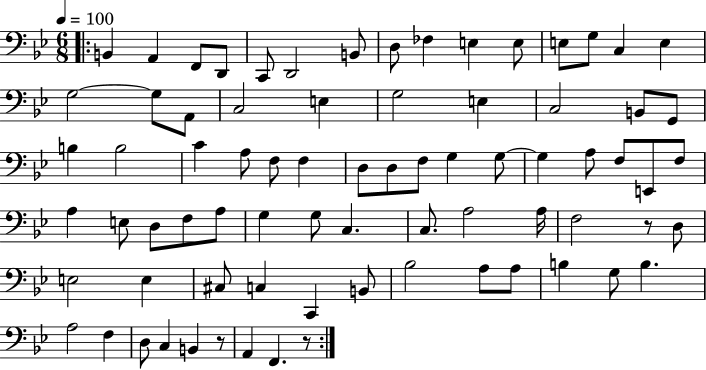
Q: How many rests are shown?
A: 3